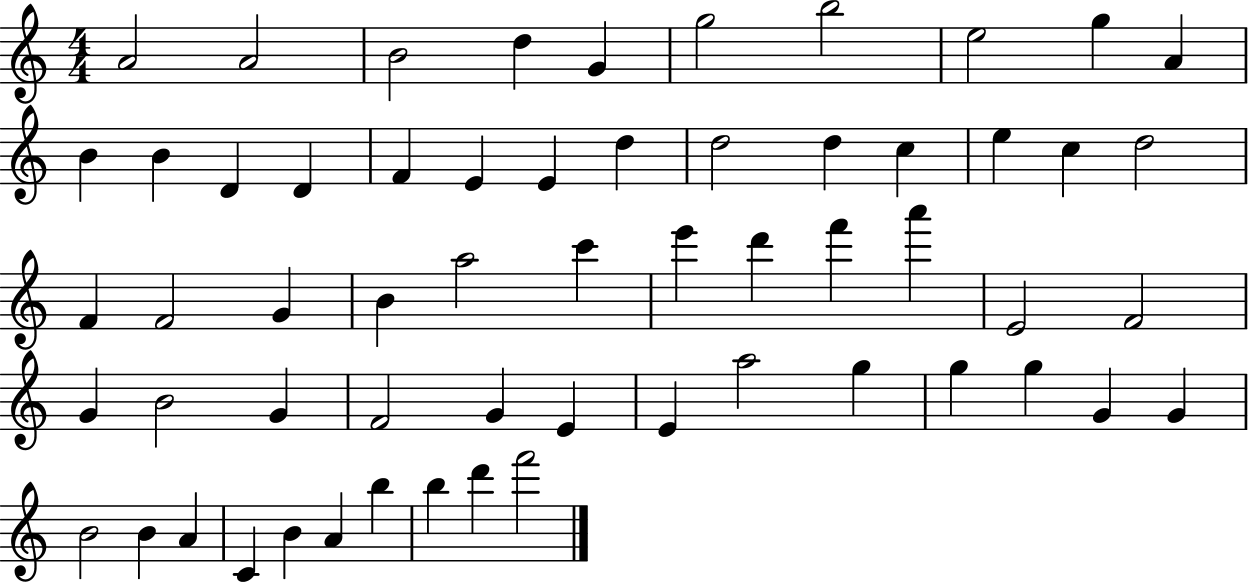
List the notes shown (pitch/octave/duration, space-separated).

A4/h A4/h B4/h D5/q G4/q G5/h B5/h E5/h G5/q A4/q B4/q B4/q D4/q D4/q F4/q E4/q E4/q D5/q D5/h D5/q C5/q E5/q C5/q D5/h F4/q F4/h G4/q B4/q A5/h C6/q E6/q D6/q F6/q A6/q E4/h F4/h G4/q B4/h G4/q F4/h G4/q E4/q E4/q A5/h G5/q G5/q G5/q G4/q G4/q B4/h B4/q A4/q C4/q B4/q A4/q B5/q B5/q D6/q F6/h